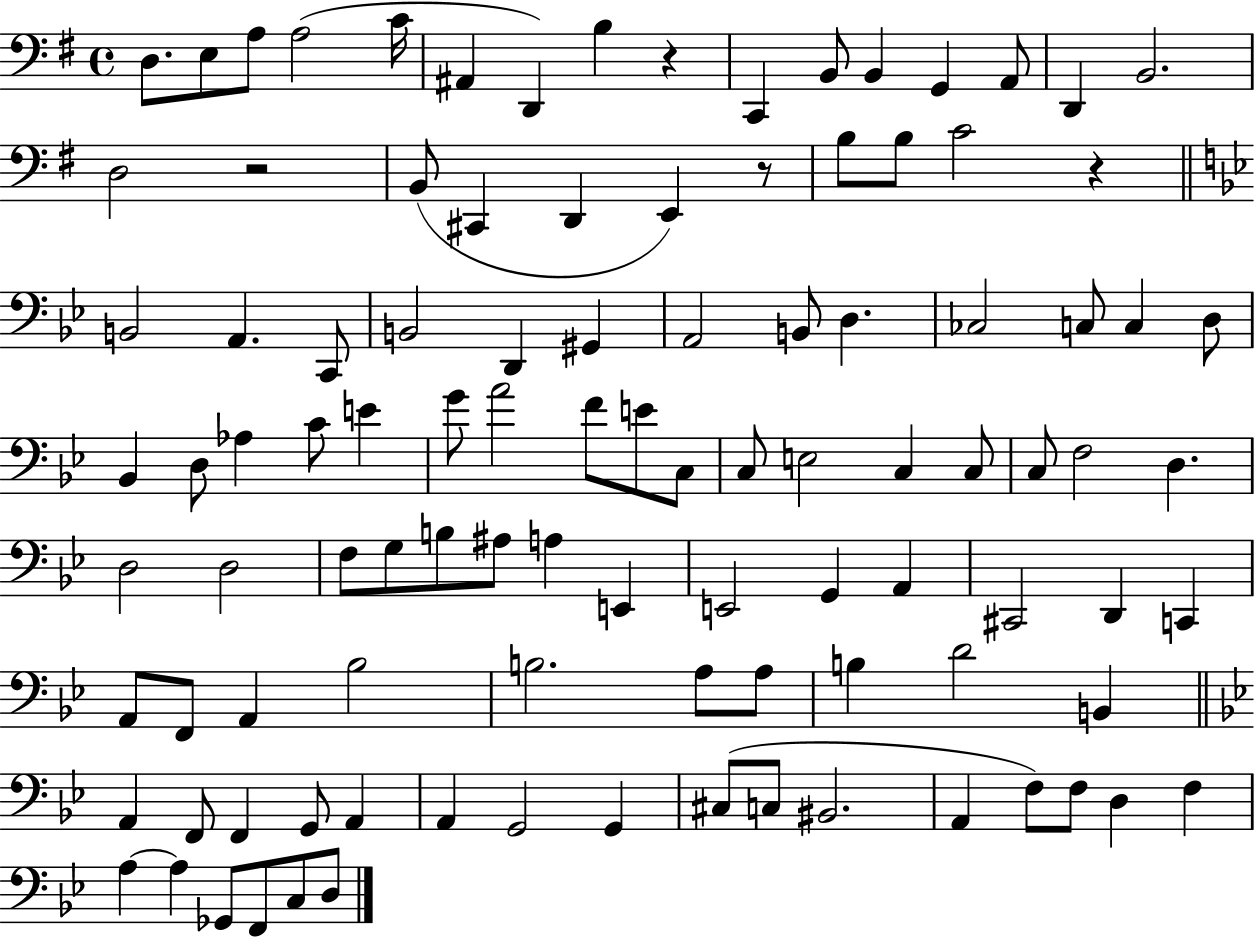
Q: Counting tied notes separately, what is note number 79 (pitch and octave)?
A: F2